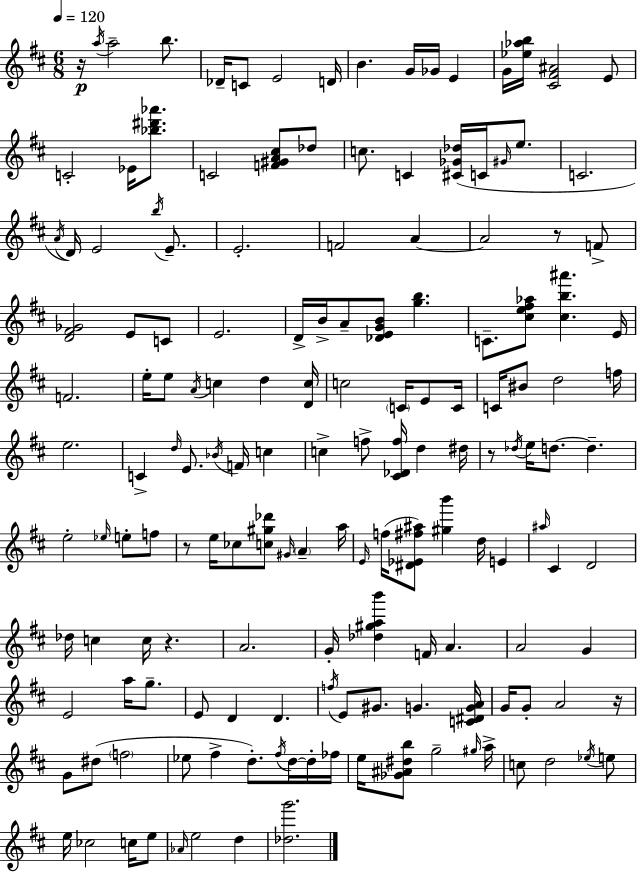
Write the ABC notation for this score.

X:1
T:
M:6/8
L:1/8
Q:1/4=120
K:D
!p!z/2 {/a/2} !tenuto!a4 b3/2 | !tenuto!_D/2 =C E4 =D/2 | B3 G/2 _G/2 E2 | G/2 [_e_ab]/2 [CF^A]4 =E |
.=C4 _E/2 [_b^d'_a']3/2 | =C4 [=F^GA^c] _d | =c3/2 =C2 ([^C_G_d]/2 =C/2 {^G/2} e3/2 | =C6 |
{/A/2} D/2) E4 {/b/2} !tenuto!E3/2 | .E6 | =F4 A2- | A4 z !accent!=F |
[DF_G]4 E =C | E6 | !accent!D/2 !accent!B/2 !tenuto!A [_DEGB] [gb]3 | !tenuto!=C3/2 [^cef_a] [^cb^a']3 E/2 |
=F6 | .e/2 e {/A/2} =c2 d2 [D=c]/2 | =c4 =C/2 E =C/2 | =C/2 ^B d4 =f/2 |
e6 | !accent!=C2 {d/2} E3/2 {/_B/2} =F/2 =c2 | !accent!=c2 !accent!=f [^C_D=f]/2 =d2 ^d/2 | z {/_d/2} e/2 =d3/2- !tenuto!=d3 |
.e4 {_e/2} .=e =f | z e/2 _c [=c^g_d'] {^G/2} !tenuto!A2 a/2 | {E/2} (=f/2 [^D_E^f^a]) [^gb']2 =d/2 =E2 | {^a/2} C2 D4 |
_d/2 =c2 =c/2 z3 | A6 | .G/2 [_d^gab']2 =F/2 A3 | A4 G2 |
E4 a/2 !tenuto!g3/2 | E D2 D3 | {/=f/2} E ^G3/2 =G3 [=C^D=GA]/2 | G/2 .G A4 z/2 |
G (^d =f4 | _e !accent!f2 .d3/2) {/f/2} d/2- .d/2 _f/2 | e/2 [_G^A^db] !tenuto!=g4 {^g/2} !accent!=a/2 | =c d4 {/_e/2} =e |
e/2 _c4 =c/2 e | {_A/2} e4 d2 | [_dg']6 |]